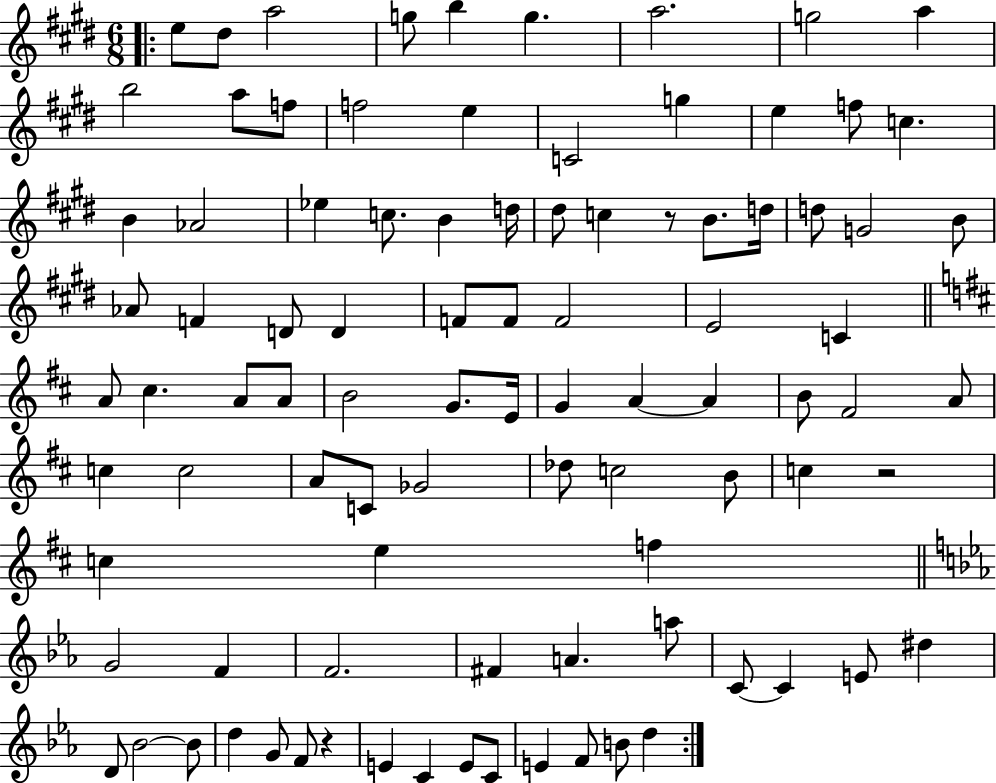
{
  \clef treble
  \numericTimeSignature
  \time 6/8
  \key e \major
  \repeat volta 2 { \bar ".|:" e''8 dis''8 a''2 | g''8 b''4 g''4. | a''2. | g''2 a''4 | \break b''2 a''8 f''8 | f''2 e''4 | c'2 g''4 | e''4 f''8 c''4. | \break b'4 aes'2 | ees''4 c''8. b'4 d''16 | dis''8 c''4 r8 b'8. d''16 | d''8 g'2 b'8 | \break aes'8 f'4 d'8 d'4 | f'8 f'8 f'2 | e'2 c'4 | \bar "||" \break \key d \major a'8 cis''4. a'8 a'8 | b'2 g'8. e'16 | g'4 a'4~ a'4 | b'8 fis'2 a'8 | \break c''4 c''2 | a'8 c'8 ges'2 | des''8 c''2 b'8 | c''4 r2 | \break c''4 e''4 f''4 | \bar "||" \break \key c \minor g'2 f'4 | f'2. | fis'4 a'4. a''8 | c'8~ c'4 e'8 dis''4 | \break d'8 bes'2~ bes'8 | d''4 g'8 f'8 r4 | e'4 c'4 e'8 c'8 | e'4 f'8 b'8 d''4 | \break }
}